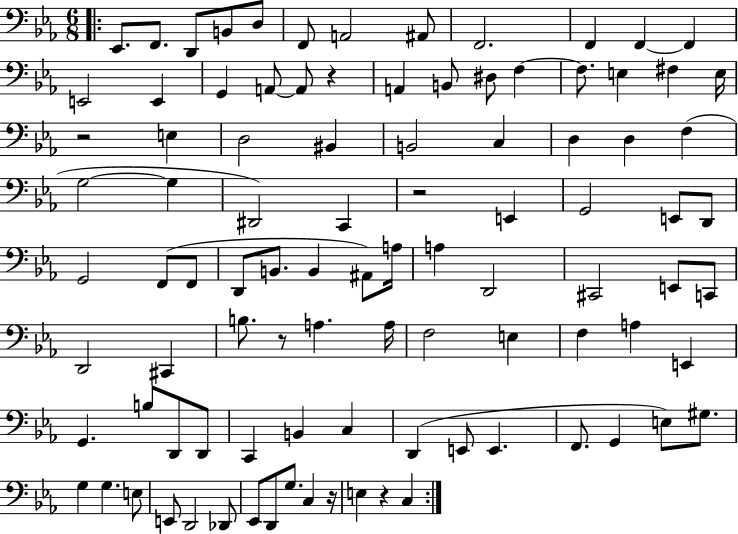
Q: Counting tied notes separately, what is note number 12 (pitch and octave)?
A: F2